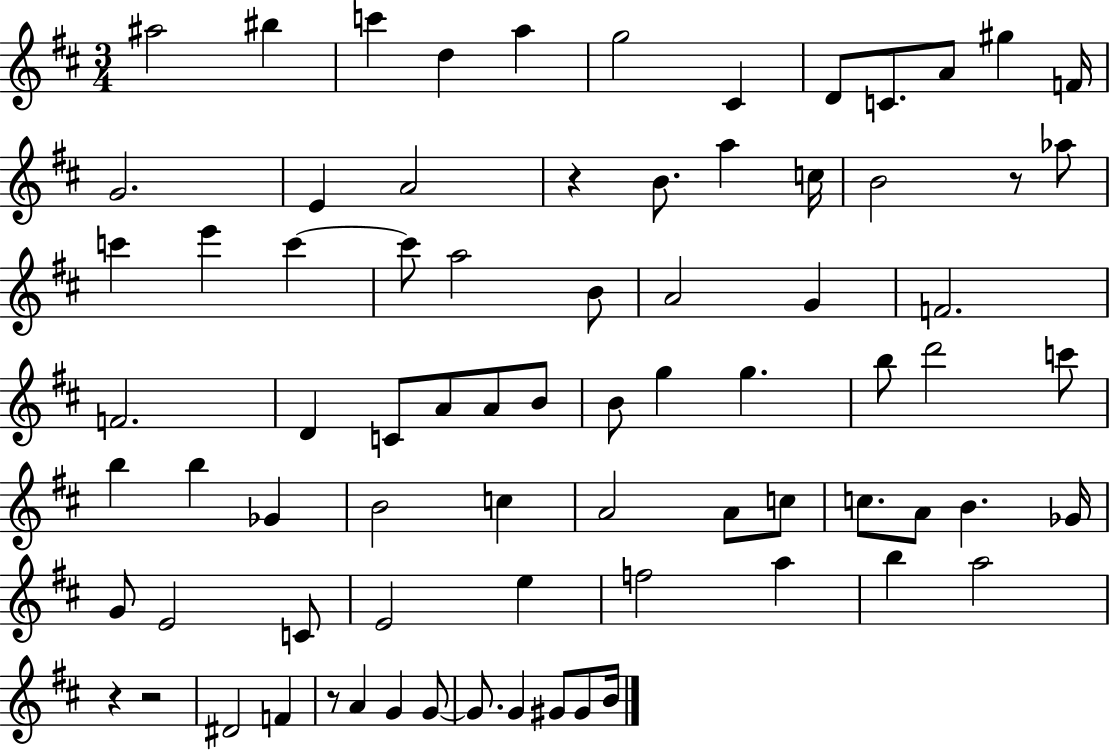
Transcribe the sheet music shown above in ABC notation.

X:1
T:
M:3/4
L:1/8
K:D
^a4 ^b2 | =c'2 d2 a2 | g4 C2 | D =C3/2 A ^g2 =F/2 |
G6 | E2 A4 | z2 B3/2 a2 =c/2 | B4 z _a |
=c'2 e'2 =c'2- | =c' a4 B | A4 G2 | =F6 |
=F6 | D2 =C A A B | B g2 g3 | b d'4 =c' |
b2 b2 _G2 | B4 =c2 | A4 A =c | =c3/2 A B3 _G/2 |
G E4 =C | E4 e2 | =f4 a2 | b2 a4 |
z2 z4 | ^D4 =F2 | z A2 G2 G- | G3/2 G2 ^G ^G B/2 |]